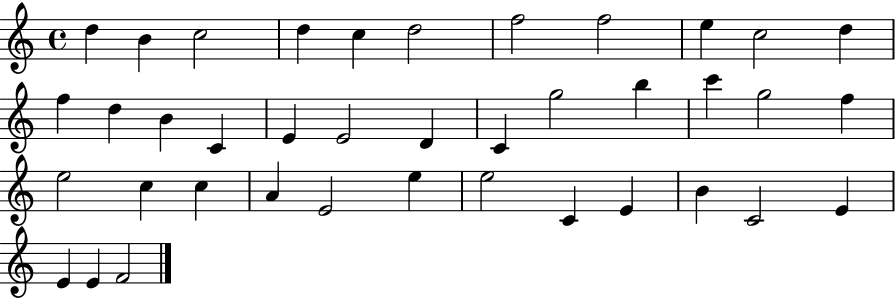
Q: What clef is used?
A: treble